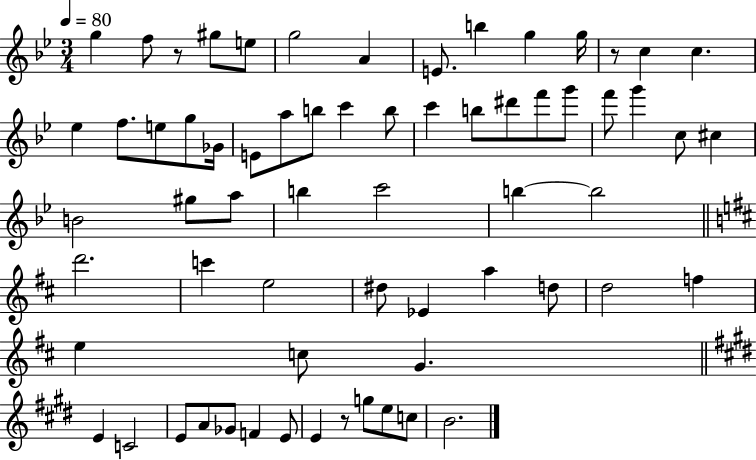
{
  \clef treble
  \numericTimeSignature
  \time 3/4
  \key bes \major
  \tempo 4 = 80
  g''4 f''8 r8 gis''8 e''8 | g''2 a'4 | e'8. b''4 g''4 g''16 | r8 c''4 c''4. | \break ees''4 f''8. e''8 g''8 ges'16 | e'8 a''8 b''8 c'''4 b''8 | c'''4 b''8 dis'''8 f'''8 g'''8 | f'''8 g'''4 c''8 cis''4 | \break b'2 gis''8 a''8 | b''4 c'''2 | b''4~ b''2 | \bar "||" \break \key d \major d'''2. | c'''4 e''2 | dis''8 ees'4 a''4 d''8 | d''2 f''4 | \break e''4 c''8 g'4. | \bar "||" \break \key e \major e'4 c'2 | e'8 a'8 ges'8 f'4 e'8 | e'4 r8 g''8 e''8 c''8 | b'2. | \break \bar "|."
}